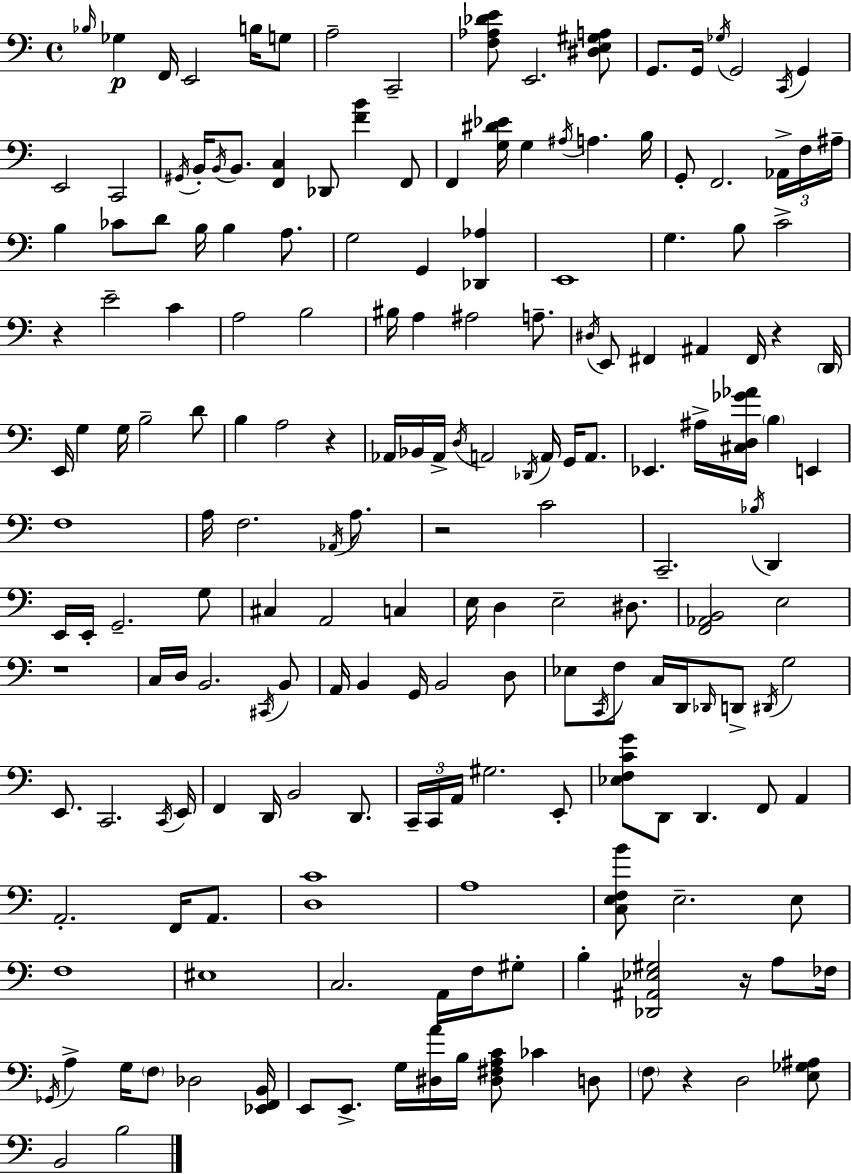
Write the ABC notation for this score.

X:1
T:
M:C
L:1/8
K:C clef=bass
{_B,/2} !p!_G,2 F,,/2 E,,4 =B,/2 =G, | !tenuto!A,4 !tenuto!C,,4 | [F,_A,_DE] E,,6 [^D,E,^G,=A,] | G,,3/2 G,,/2 {/_G,/2} =G,,4 {/C,,/2} =G,,2 |
E,,4 C,,4 | {/^G,,/2} .B,,/2 {/B,,/2} B,,3/2 [F,,C,]2 _D,, [FB]2 F,, | F,,2 [G,^D_E]/2 G,2 {/^A,/2} =A,3 B,/2 | .G,, F,,6 (3!accent!_A,,/2 F,/2 !tenuto!^A,/2 |
B,2 _C D B,/2 B,2 A,3/2 | G,4 G,,2 [_D,,_A,]2 | E,,8 | G,3 B, !accent!C4 |
z2 !tenuto!E4 C2 | A,4 B,4 | ^B,/2 A,2 ^A,4 !tenuto!=A,3/2 | {/^D,/2} E,, ^F,,2 ^A,,2 ^F,,/2 z2 =D,,/2 |
E,,/2 G,2 G,/2 !tenuto!B,4 D | B,2 A,4 z2 | _A,,/2 _B,,/2 !accent!_A,,/2 {/D,/2} =A,,4 {/_D,,/2} =A,,/2 G,,/2 =A,,3/2 | _E,,3 !accent!^A,/2 [^C,D,_G_A]/2 B,2 =E,,2 |
F,8 | A,/2 F,6 {/_A,,/2} =A,3/2 | z4 C4 | !tenuto!C,,6 {/_B,/2} D,,2 |
E,,/2 .E,,/2 !tenuto!G,,6 G, | ^C,2 A,,4 =C,2 | E,/2 D,2 !tenuto!E,4 ^D,3/2 | [F,,_A,,B,,]4 E,4 |
z8 | C,/2 D,/2 B,,6 {/^C,,/2} B,, | A,,/2 B,,2 G,,/2 B,,4 D, | _E, {/C,,/2} F, C,/2 D,,/2 {_D,,/2} !accent!=D,, {/^D,,/2} G,4 |
E,,3/2 C,,6 {/C,,/2} E,,/2 | F,,2 D,,/2 B,,4 D,,3/2 | (3!tenuto!C,,/2 C,,/2 A,,/2 ^G,6 .E,, | [_E,F,CG] D,, D,,3 F,, A,,2 |
.A,,6 F,,/2 A,,3/2 | [D,C]8 | A,8 | [C,E,F,B] !tenuto!E,6 E, |
F,8 | ^E,8 | C,6 A,,/2 F,/2 .^G, | .B,2 [_D,,^A,,_E,^G,]4 z/2 =A, _F,/2 |
{/_G,,/2} !accent!A,2 =G,/2 F, _D,4 [_E,,F,,B,,]/2 | E,, !accent!E,,3/2 G,/2 [^D,A]/2 B,/2 [^D,^F,A,C] _C2 =D, | F, z2 D,4 [E,_G,^A,] | B,,4 B,4 |]